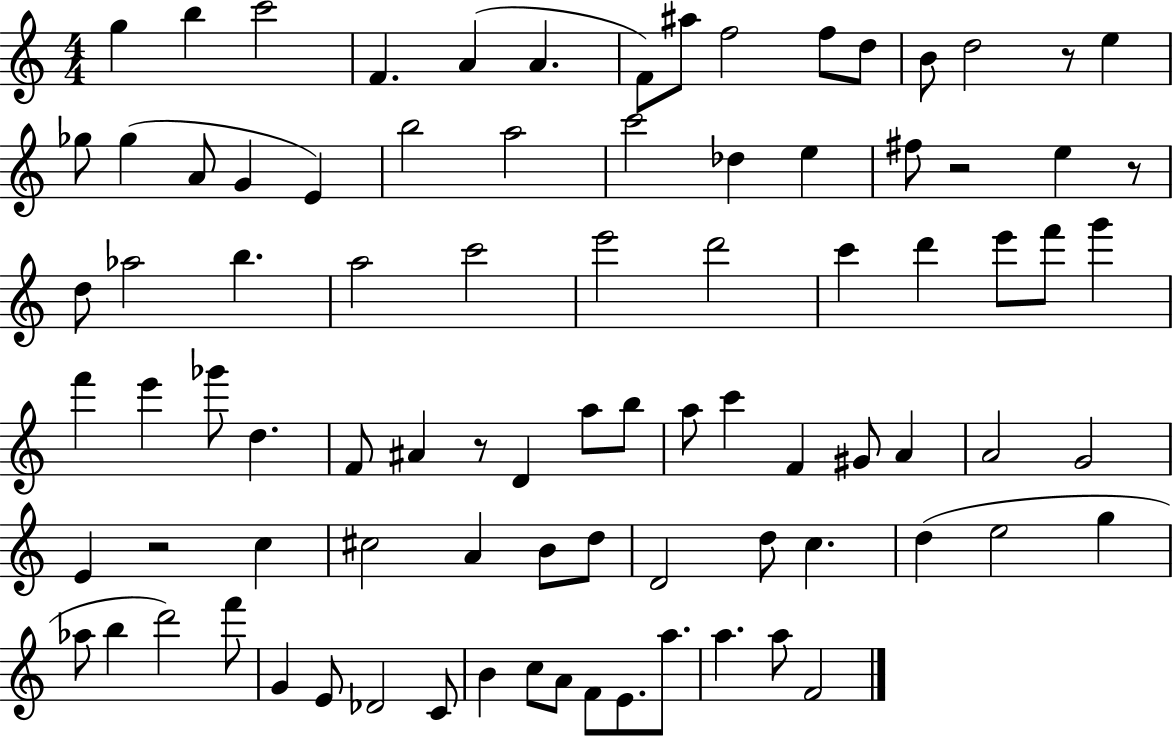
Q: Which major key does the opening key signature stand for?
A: C major